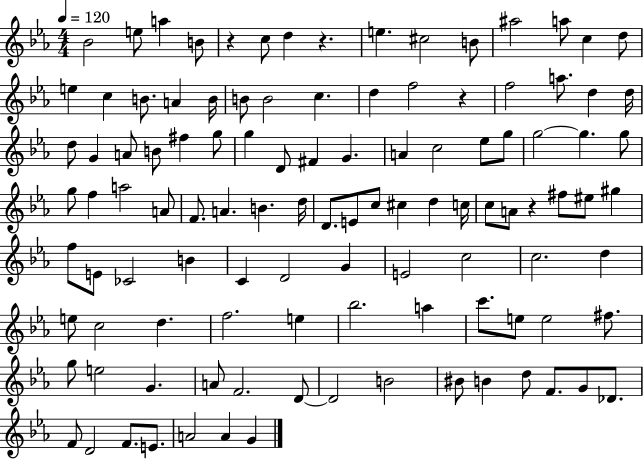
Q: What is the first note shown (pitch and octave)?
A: Bb4